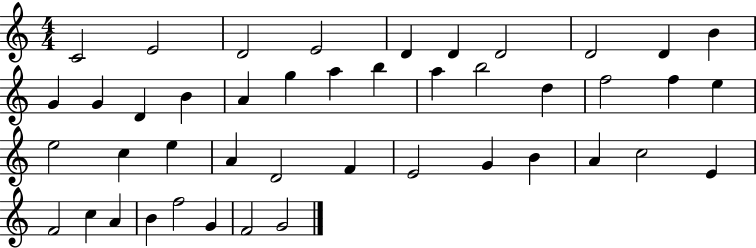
C4/h E4/h D4/h E4/h D4/q D4/q D4/h D4/h D4/q B4/q G4/q G4/q D4/q B4/q A4/q G5/q A5/q B5/q A5/q B5/h D5/q F5/h F5/q E5/q E5/h C5/q E5/q A4/q D4/h F4/q E4/h G4/q B4/q A4/q C5/h E4/q F4/h C5/q A4/q B4/q F5/h G4/q F4/h G4/h